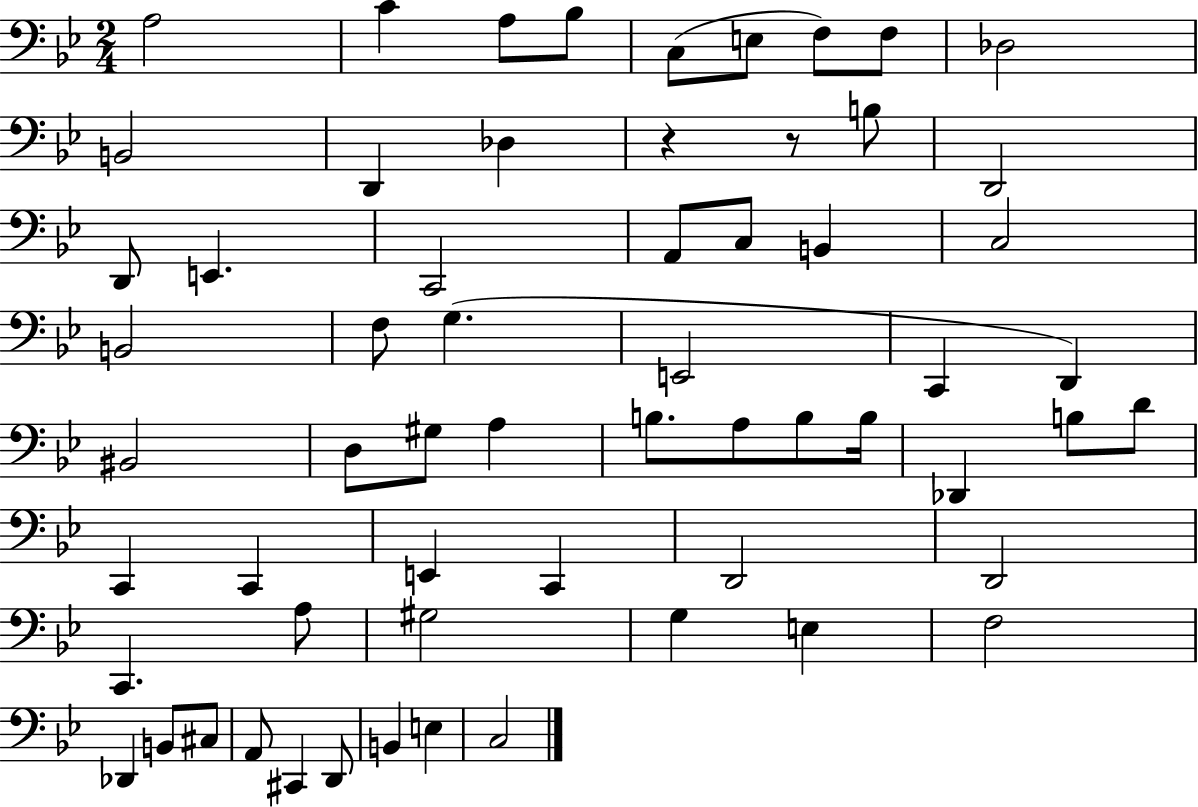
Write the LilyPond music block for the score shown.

{
  \clef bass
  \numericTimeSignature
  \time 2/4
  \key bes \major
  a2 | c'4 a8 bes8 | c8( e8 f8) f8 | des2 | \break b,2 | d,4 des4 | r4 r8 b8 | d,2 | \break d,8 e,4. | c,2 | a,8 c8 b,4 | c2 | \break b,2 | f8 g4.( | e,2 | c,4 d,4) | \break bis,2 | d8 gis8 a4 | b8. a8 b8 b16 | des,4 b8 d'8 | \break c,4 c,4 | e,4 c,4 | d,2 | d,2 | \break c,4. a8 | gis2 | g4 e4 | f2 | \break des,4 b,8 cis8 | a,8 cis,4 d,8 | b,4 e4 | c2 | \break \bar "|."
}